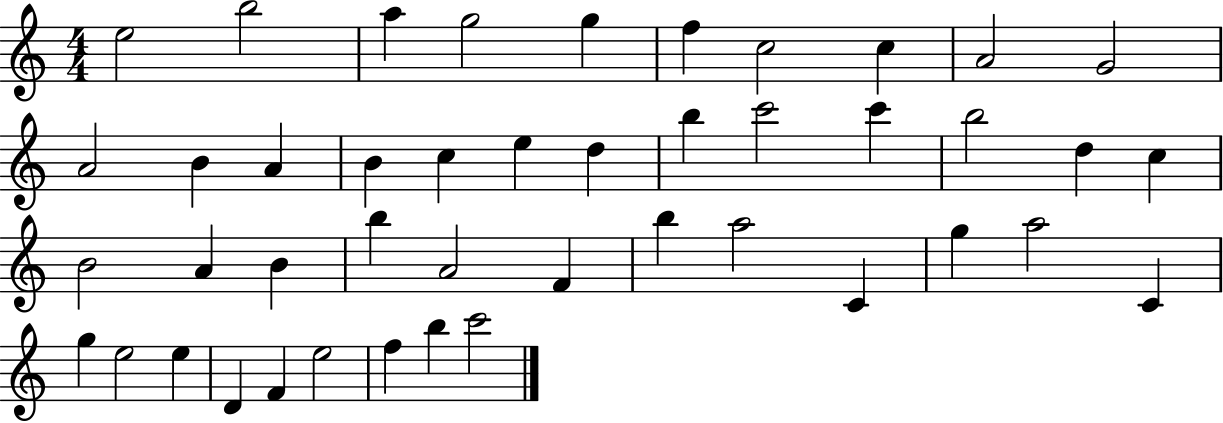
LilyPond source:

{
  \clef treble
  \numericTimeSignature
  \time 4/4
  \key c \major
  e''2 b''2 | a''4 g''2 g''4 | f''4 c''2 c''4 | a'2 g'2 | \break a'2 b'4 a'4 | b'4 c''4 e''4 d''4 | b''4 c'''2 c'''4 | b''2 d''4 c''4 | \break b'2 a'4 b'4 | b''4 a'2 f'4 | b''4 a''2 c'4 | g''4 a''2 c'4 | \break g''4 e''2 e''4 | d'4 f'4 e''2 | f''4 b''4 c'''2 | \bar "|."
}